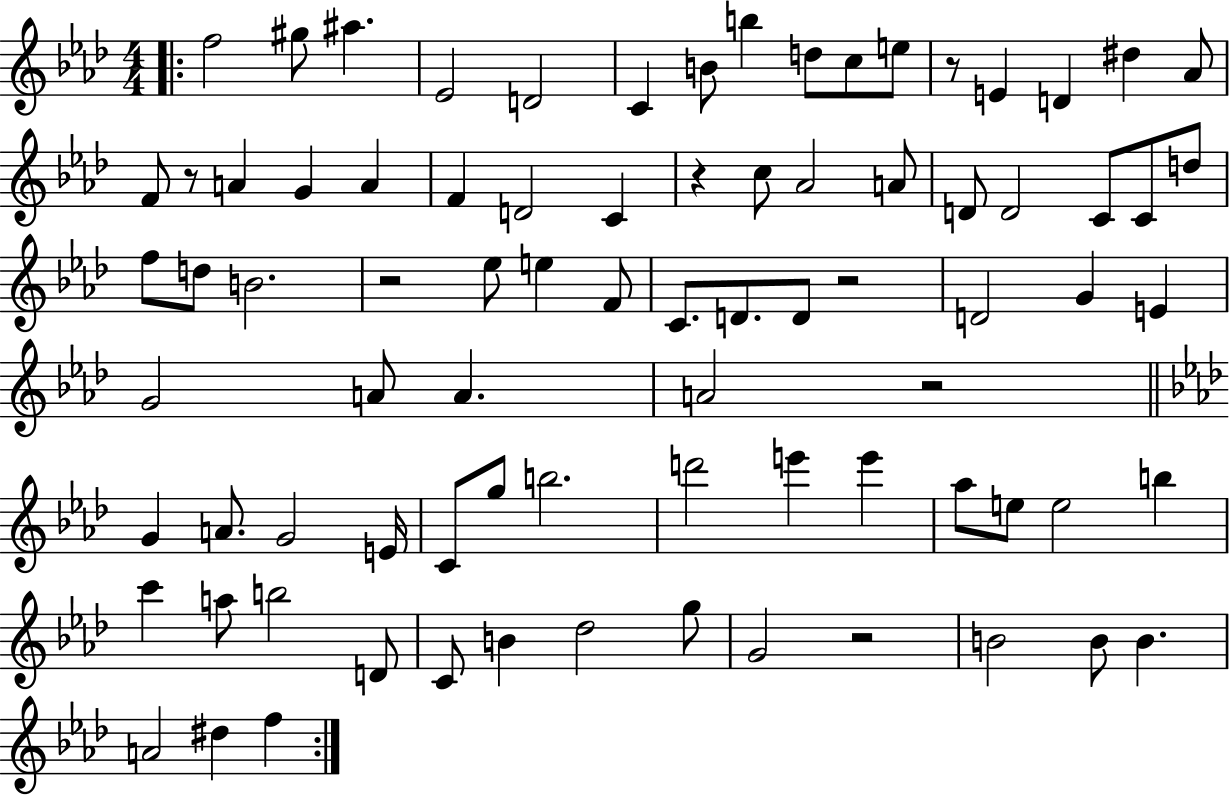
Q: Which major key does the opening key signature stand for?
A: Ab major